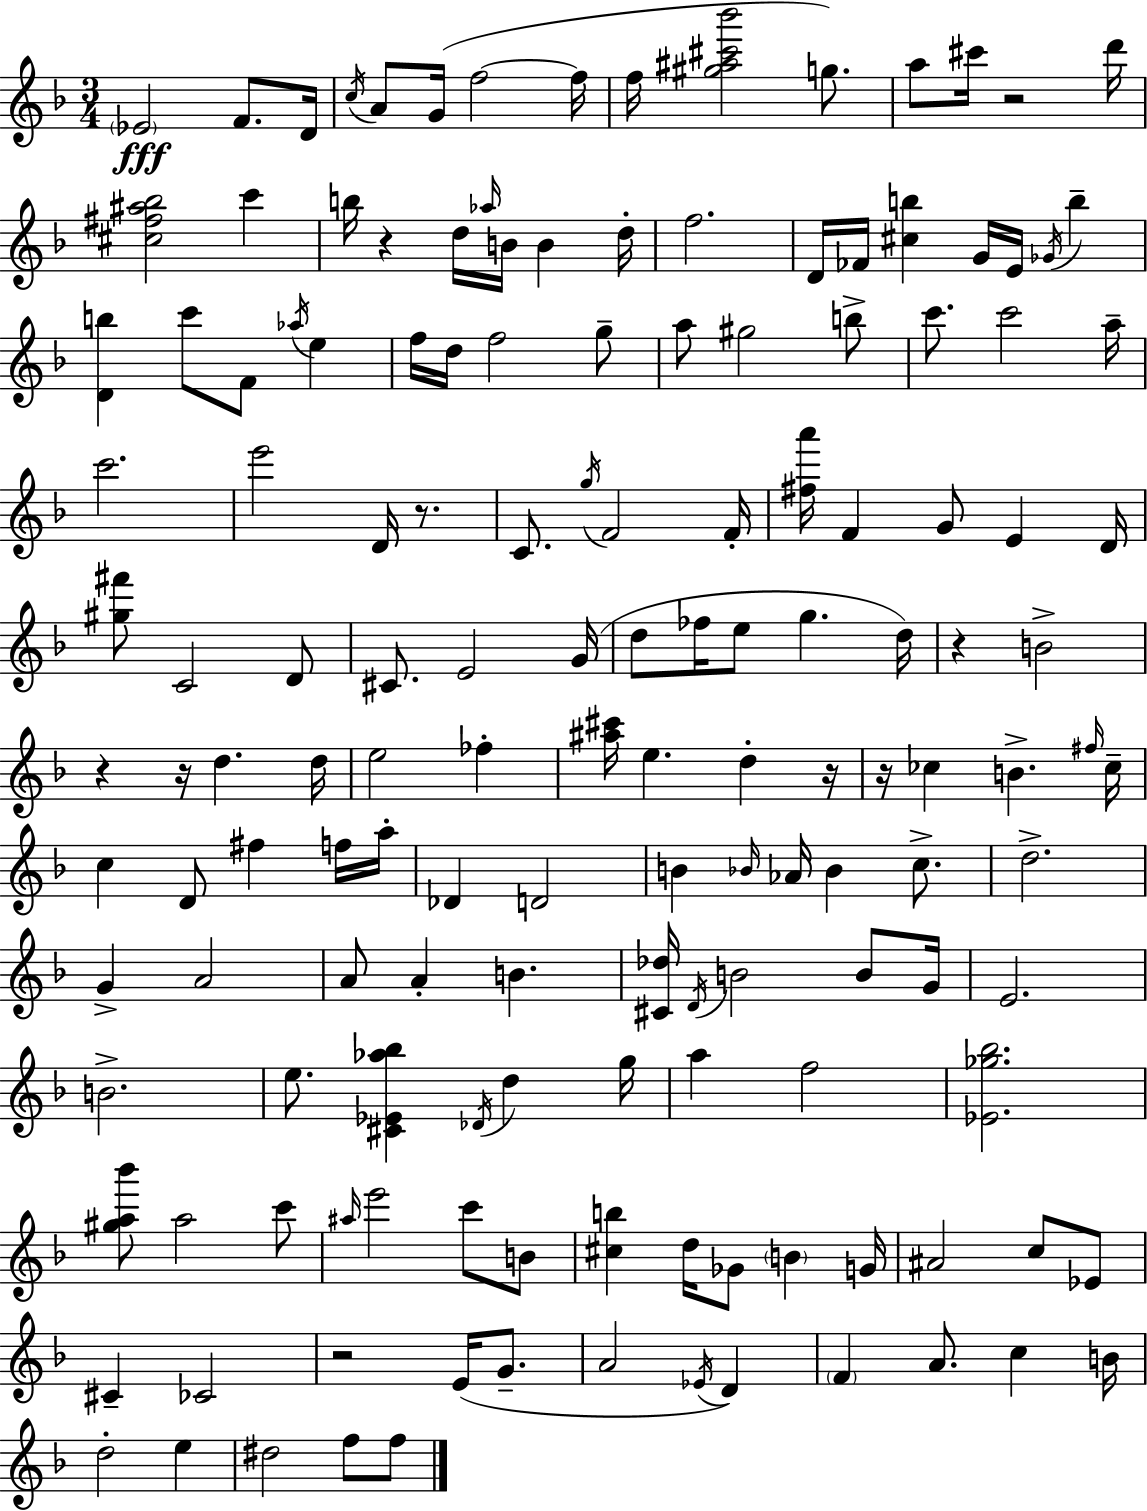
X:1
T:
M:3/4
L:1/8
K:Dm
!fff!_E4 F3/2 D/2 | {/c/2} A (G/2 f4- f/2 | f/2 [^g^a^c'b']4 =g3/2) | a ^c'/2 z4 d'/2 |
[^c^f^ab]4 =c'2 | =b/2 z2 d/2 {_a/2} =B/2 =B2 .d/2 | f6 | D/2 _F/2 [^c=b]2 G/2 E/2 {/_G/2} !tenuto!=b2 |
[D=b]2 c' F {/_a/2} e2 | f/2 d/2 f4 !tenuto!g | a ^g4 !accent!=b | c'3/2 c'4 !tenuto!a/2 |
c'6 | e'4 D/2 z3/2 | C3/2 {/g/2} F4 .F/2 | [^fa']/2 =F2 G E2 D/2 |
[^g^f'] C4 D | ^C3/2 E4 (G/2 | d _f/2 e g3 d/2) | z2 !accent!=B4 |
z2 z/2 d3 d/2 | e4 ._f2 | [^a^c']/2 e3 .d2 z/2 | z/2 _c2 !accent!=B3 {^f/2} !tenuto!_c/2 |
c2 D ^f2 =f/2 .a/2 | _D2 =D4 | =B2 {_B/2} _A/2 _B2 !accent!c3/2 | !accent!d6 |
!accent!G2 A4 | A .A2 =B3 | [^C_d]/2 {/=D/2} =B4 =B G/2 | E6 |
!accent!=B6 | e3/2 [^C_E_ab]2 {/_D/2} =d2 g/2 | a2 f4 | [_E_gb]6 |
[^gab'] a4 c' | {^a/2} e'4 c' =B | [^c=b]2 d/2 _G =B2 =G/2 | ^A4 c _E |
!tenuto!^C2 _C4 | z4 (E/2 !tenuto!G3/2 | A4 {/_E/2} D2) | F2 A3/2 c2 =B/2 |
.d4 e2 | ^d4 f f |]